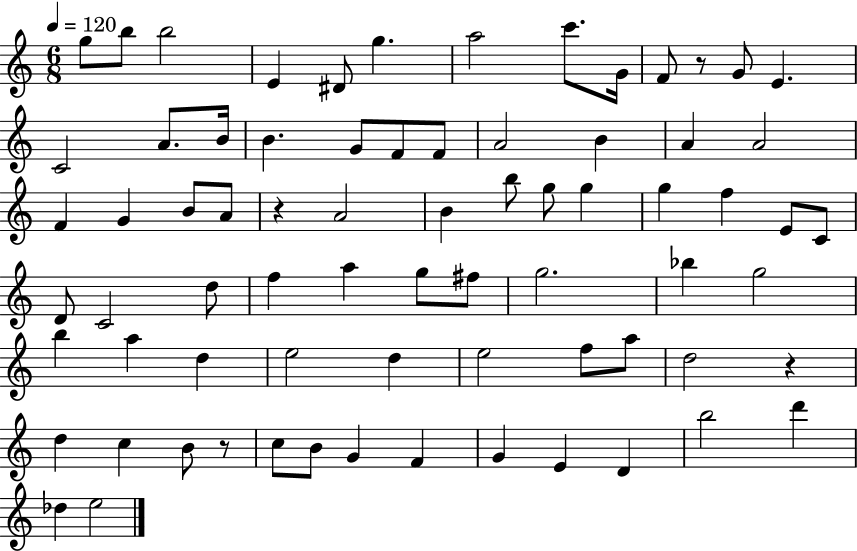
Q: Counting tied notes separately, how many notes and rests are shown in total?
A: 73